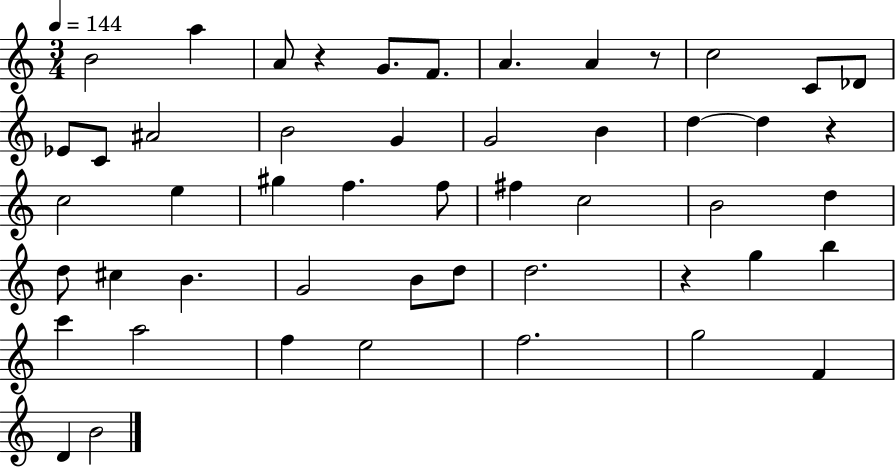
B4/h A5/q A4/e R/q G4/e. F4/e. A4/q. A4/q R/e C5/h C4/e Db4/e Eb4/e C4/e A#4/h B4/h G4/q G4/h B4/q D5/q D5/q R/q C5/h E5/q G#5/q F5/q. F5/e F#5/q C5/h B4/h D5/q D5/e C#5/q B4/q. G4/h B4/e D5/e D5/h. R/q G5/q B5/q C6/q A5/h F5/q E5/h F5/h. G5/h F4/q D4/q B4/h